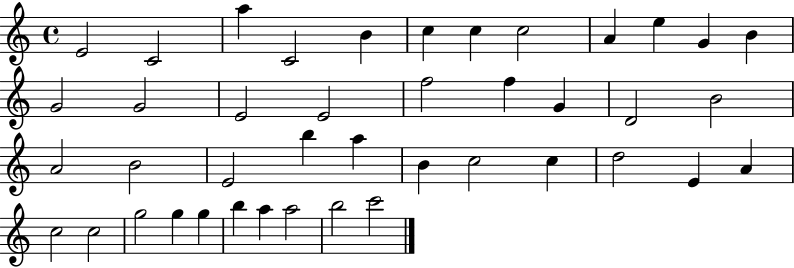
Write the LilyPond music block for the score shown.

{
  \clef treble
  \time 4/4
  \defaultTimeSignature
  \key c \major
  e'2 c'2 | a''4 c'2 b'4 | c''4 c''4 c''2 | a'4 e''4 g'4 b'4 | \break g'2 g'2 | e'2 e'2 | f''2 f''4 g'4 | d'2 b'2 | \break a'2 b'2 | e'2 b''4 a''4 | b'4 c''2 c''4 | d''2 e'4 a'4 | \break c''2 c''2 | g''2 g''4 g''4 | b''4 a''4 a''2 | b''2 c'''2 | \break \bar "|."
}